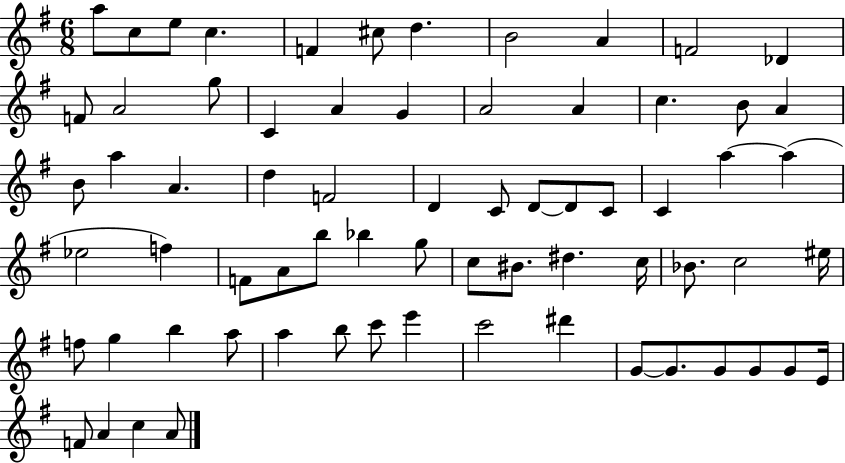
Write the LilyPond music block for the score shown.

{
  \clef treble
  \numericTimeSignature
  \time 6/8
  \key g \major
  a''8 c''8 e''8 c''4. | f'4 cis''8 d''4. | b'2 a'4 | f'2 des'4 | \break f'8 a'2 g''8 | c'4 a'4 g'4 | a'2 a'4 | c''4. b'8 a'4 | \break b'8 a''4 a'4. | d''4 f'2 | d'4 c'8 d'8~ d'8 c'8 | c'4 a''4~ a''4( | \break ees''2 f''4) | f'8 a'8 b''8 bes''4 g''8 | c''8 bis'8. dis''4. c''16 | bes'8. c''2 eis''16 | \break f''8 g''4 b''4 a''8 | a''4 b''8 c'''8 e'''4 | c'''2 dis'''4 | g'8~ g'8. g'8 g'8 g'8 e'16 | \break f'8 a'4 c''4 a'8 | \bar "|."
}